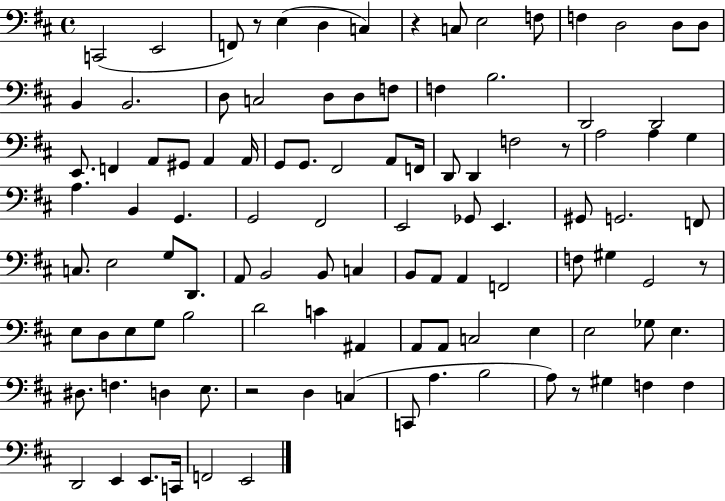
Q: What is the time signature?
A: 4/4